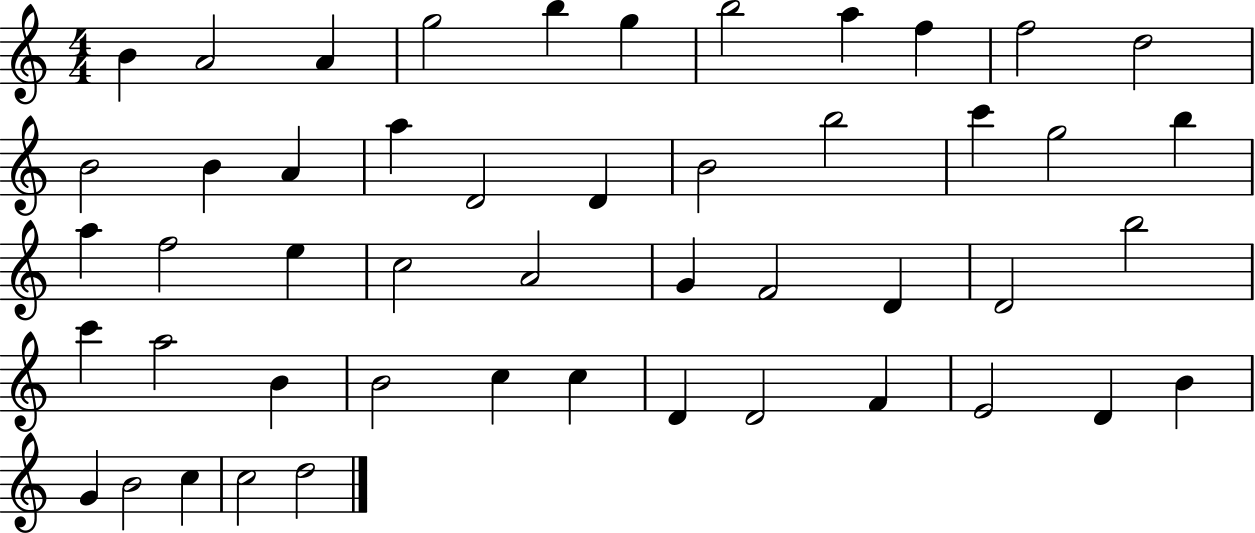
B4/q A4/h A4/q G5/h B5/q G5/q B5/h A5/q F5/q F5/h D5/h B4/h B4/q A4/q A5/q D4/h D4/q B4/h B5/h C6/q G5/h B5/q A5/q F5/h E5/q C5/h A4/h G4/q F4/h D4/q D4/h B5/h C6/q A5/h B4/q B4/h C5/q C5/q D4/q D4/h F4/q E4/h D4/q B4/q G4/q B4/h C5/q C5/h D5/h